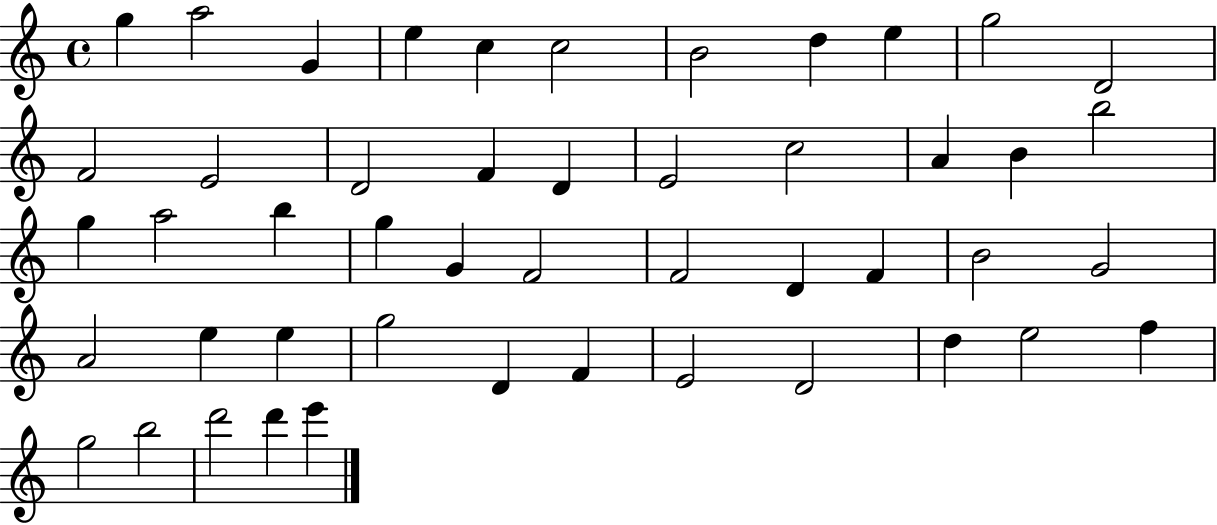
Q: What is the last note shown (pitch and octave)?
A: E6